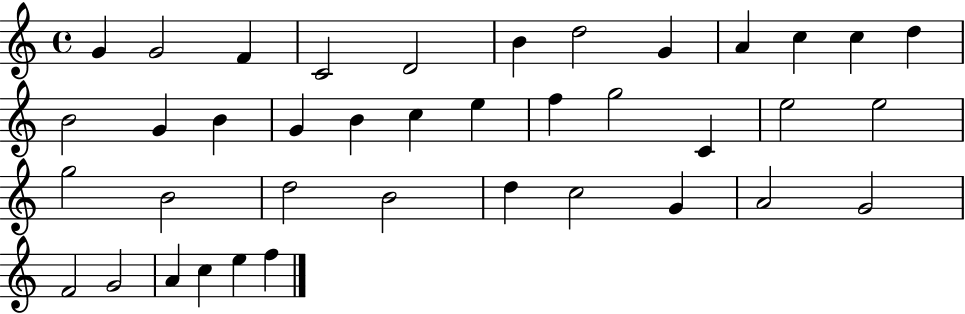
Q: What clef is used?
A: treble